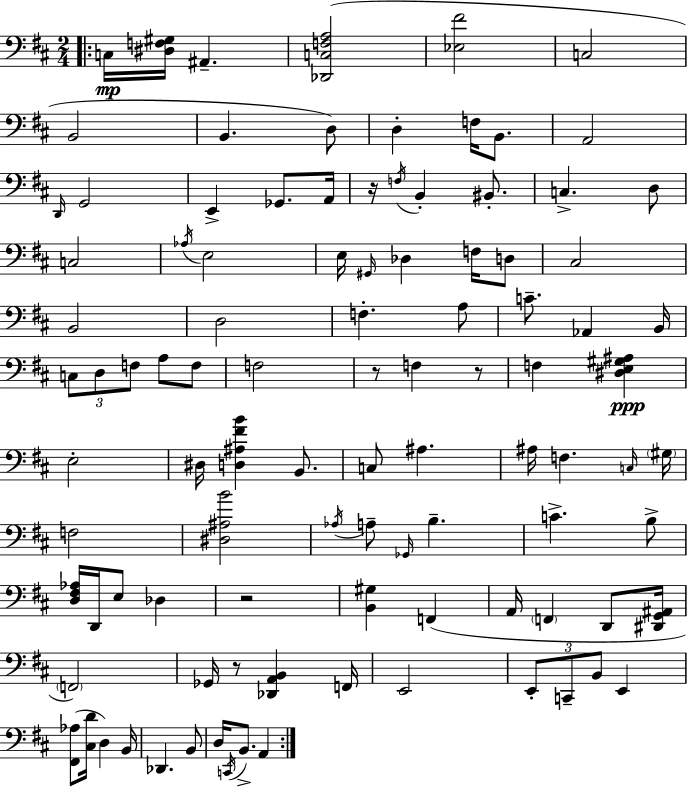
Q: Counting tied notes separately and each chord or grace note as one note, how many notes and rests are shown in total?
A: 100